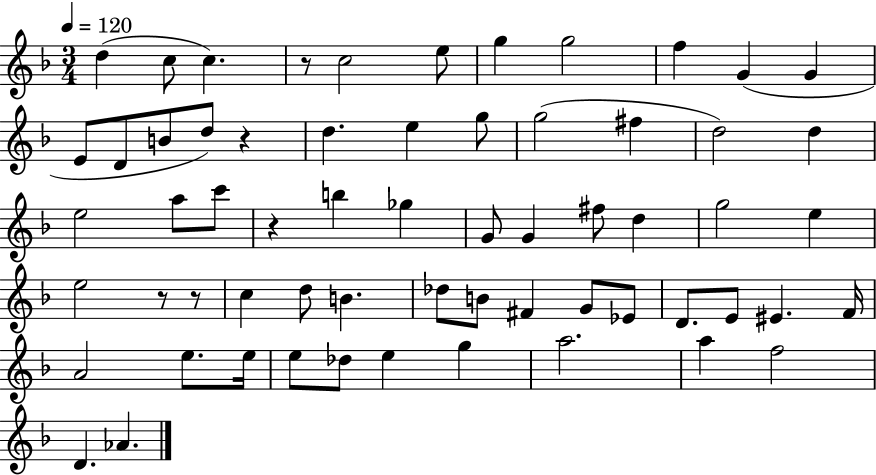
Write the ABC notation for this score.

X:1
T:
M:3/4
L:1/8
Q:1/4=120
K:F
(d2 c c3) | z c4 e | g2 g4 | f2 (G2 G2 |
E D =B d) z2 | d3 e2 g | (g4 ^f2 | d4) d2 |
e4 a c' | z2 =b2 _g2 | G G2 ^f d2 | g4 e2 |
e4 z z | c2 d =B3 | _d =B ^F2 G _E | D3/2 E ^E3 F/2 |
A4 e3/2 e/2 | e _d e2 g2 | a6 | a2 f4 |
D3 _A3 |]